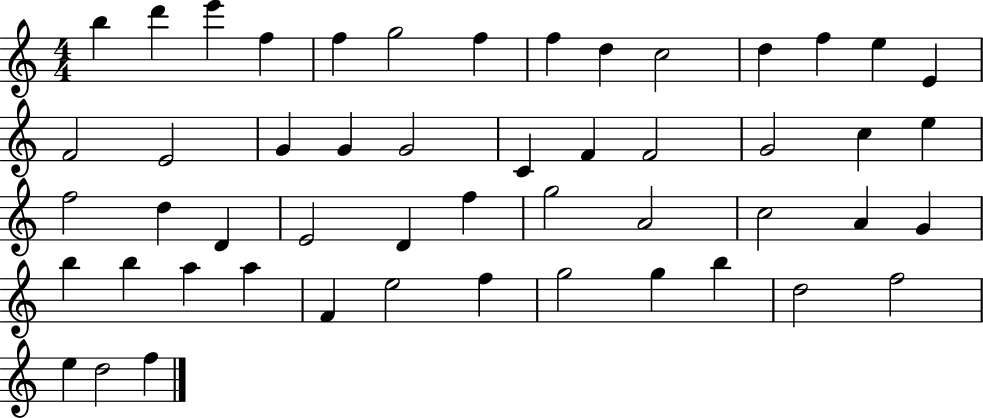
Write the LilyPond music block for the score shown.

{
  \clef treble
  \numericTimeSignature
  \time 4/4
  \key c \major
  b''4 d'''4 e'''4 f''4 | f''4 g''2 f''4 | f''4 d''4 c''2 | d''4 f''4 e''4 e'4 | \break f'2 e'2 | g'4 g'4 g'2 | c'4 f'4 f'2 | g'2 c''4 e''4 | \break f''2 d''4 d'4 | e'2 d'4 f''4 | g''2 a'2 | c''2 a'4 g'4 | \break b''4 b''4 a''4 a''4 | f'4 e''2 f''4 | g''2 g''4 b''4 | d''2 f''2 | \break e''4 d''2 f''4 | \bar "|."
}